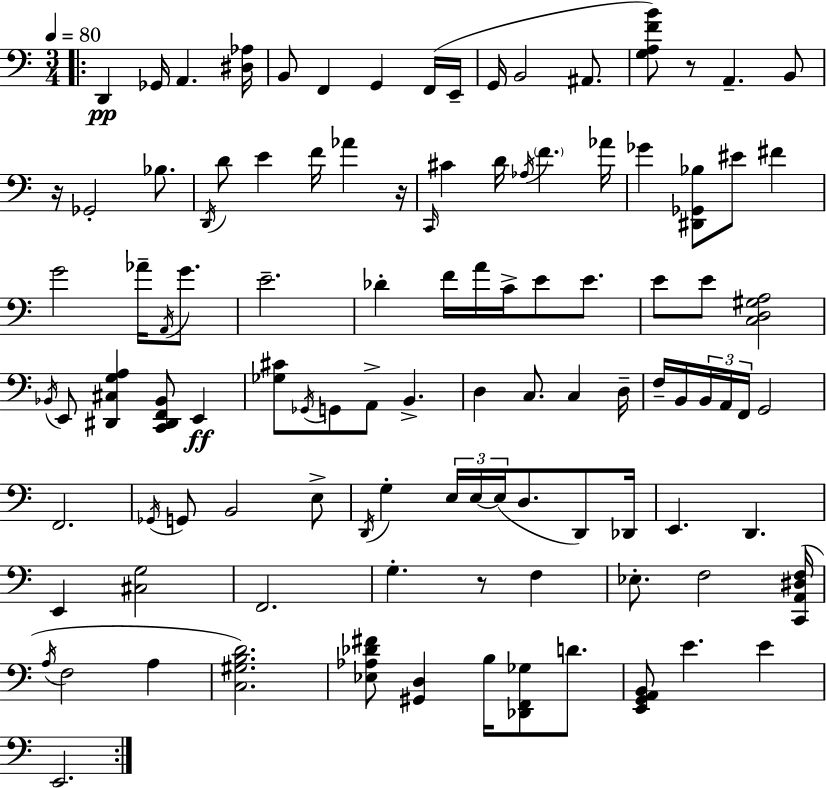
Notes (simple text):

D2/q Gb2/s A2/q. [D#3,Ab3]/s B2/e F2/q G2/q F2/s E2/s G2/s B2/h A#2/e. [G3,A3,F4,B4]/e R/e A2/q. B2/e R/s Gb2/h Bb3/e. {D2/s} D4/e E4/q F4/s Ab4/q R/s {C2/s} C#4/q D4/s {Ab3/s} F4/q. Ab4/s Gb4/q [D#2,Gb2,Bb3]/e E#4/e F#4/q G4/h Ab4/s {A2/s} G4/e. E4/h. Db4/q F4/s A4/s C4/s E4/e E4/e. E4/e E4/e [C3,D3,G#3,A3]/h {Bb2/s} E2/e [D#2,C#3,G3,A3]/q [C2,D#2,F2,Bb2]/e E2/q [Gb3,C#4]/e {Gb2/s} G2/e A2/e B2/q. D3/q C3/e. C3/q D3/s F3/s B2/s 3(B2/s A2/s F2/s) G2/h F2/h. {Gb2/s} G2/e B2/h E3/e {D2/s} G3/q 3(E3/s E3/s E3/s) D3/e. D2/e Db2/s E2/q. D2/q. E2/q [C#3,G3]/h F2/h. G3/q. R/e F3/q Eb3/e. F3/h [C2,A2,D#3,F3]/s {A3/s} F3/h A3/q [C3,G#3,B3,D4]/h. [Eb3,Ab3,Db4,F#4]/e [G#2,D3]/q B3/s [Db2,F2,Gb3]/e D4/e. [E2,G2,A2,B2]/e E4/q. E4/q E2/h.